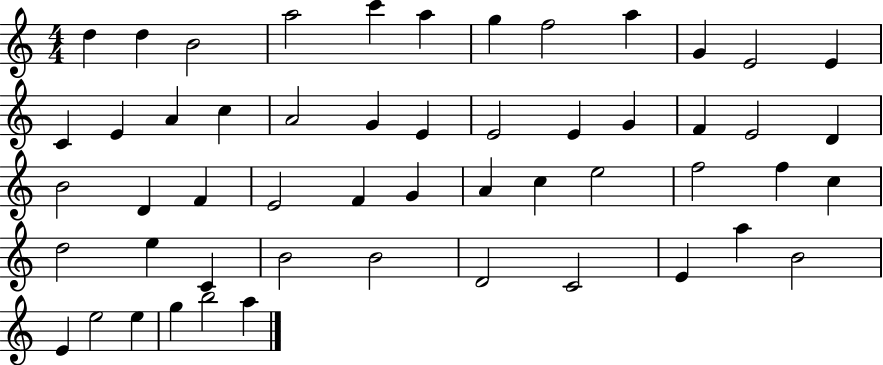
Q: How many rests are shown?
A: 0